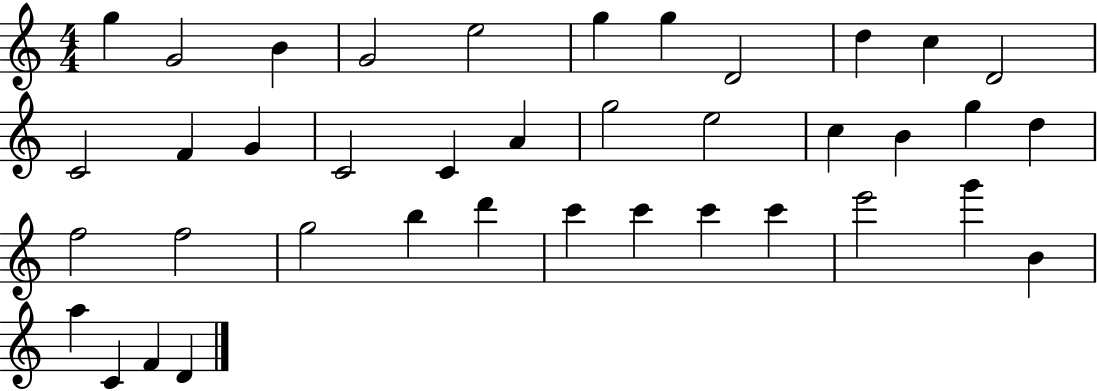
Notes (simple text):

G5/q G4/h B4/q G4/h E5/h G5/q G5/q D4/h D5/q C5/q D4/h C4/h F4/q G4/q C4/h C4/q A4/q G5/h E5/h C5/q B4/q G5/q D5/q F5/h F5/h G5/h B5/q D6/q C6/q C6/q C6/q C6/q E6/h G6/q B4/q A5/q C4/q F4/q D4/q